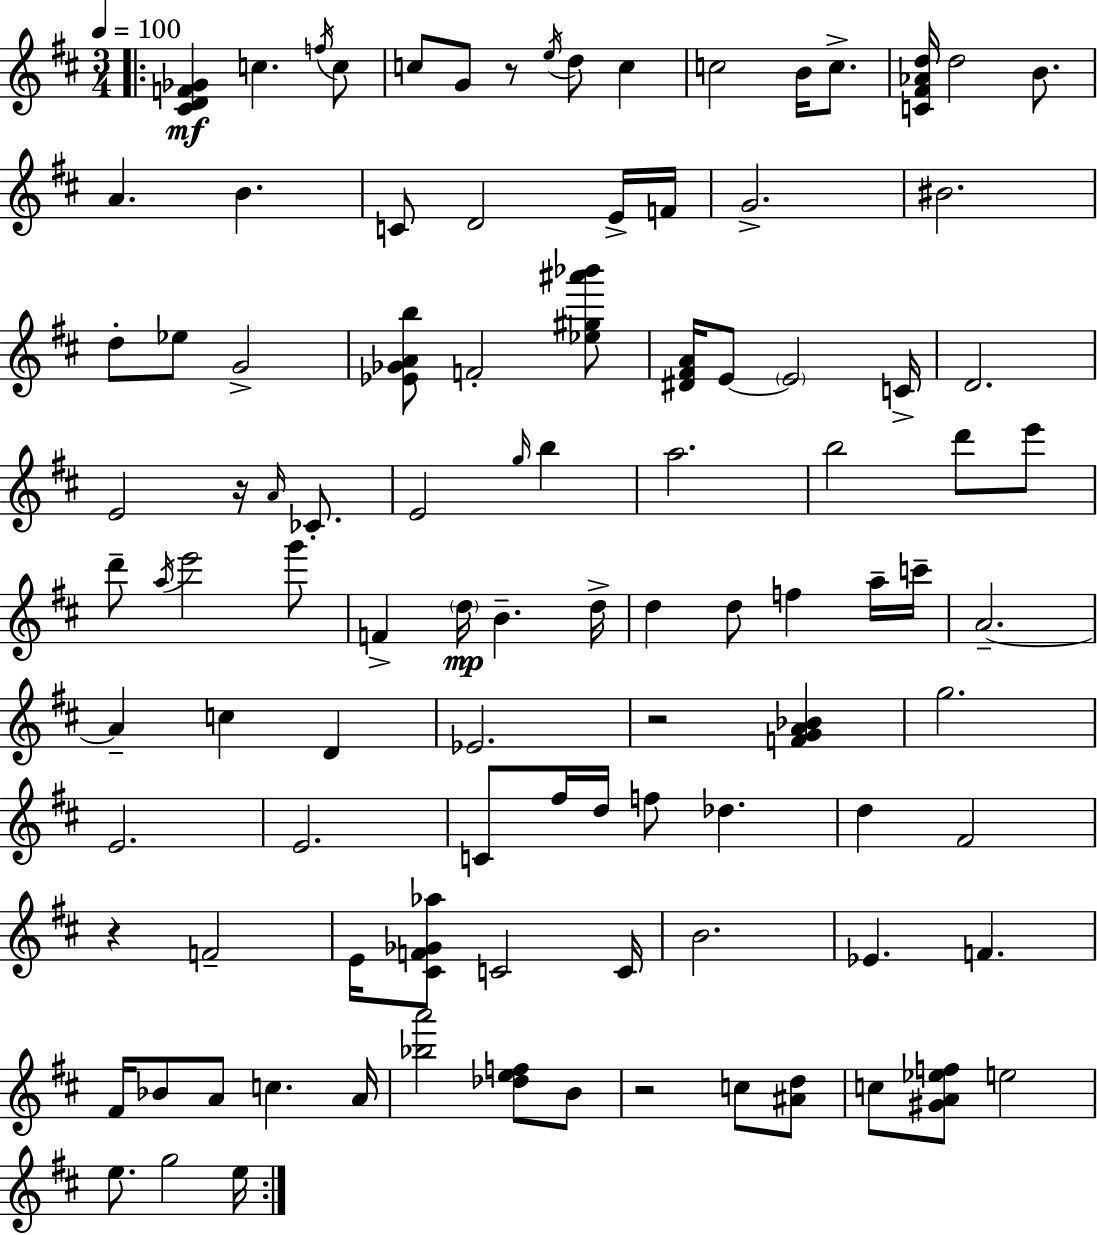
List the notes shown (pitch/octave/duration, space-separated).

[C#4,D4,F4,Gb4]/q C5/q. {F5/s} C5/e C5/e G4/e R/e {E5/s} D5/e C5/q C5/h B4/s C5/e. [C4,F#4,Ab4,D5]/s D5/h B4/e. A4/q. B4/q. C4/e D4/h E4/s F4/s G4/h. B#4/h. D5/e Eb5/e G4/h [Eb4,Gb4,A4,B5]/e F4/h [Eb5,G#5,A#6,Bb6]/e [D#4,F#4,A4]/s E4/e E4/h C4/s D4/h. E4/h R/s {A4/s} Cb4/e. E4/h {G5/s} B5/q A5/h. B5/h D6/e E6/e D6/e {A5/s} E6/h G6/e F4/q D5/s B4/q. D5/s D5/q D5/e F5/q A5/s C6/s A4/h. A4/q C5/q D4/q Eb4/h. R/h [F4,G4,A4,Bb4]/q G5/h. E4/h. E4/h. C4/e F#5/s D5/s F5/e Db5/q. D5/q F#4/h R/q F4/h E4/s [C#4,F4,Gb4,Ab5]/e C4/h C4/s B4/h. Eb4/q. F4/q. F#4/s Bb4/e A4/e C5/q. A4/s [Bb5,A6]/h [Db5,E5,F5]/e B4/e R/h C5/e [A#4,D5]/e C5/e [G#4,A4,Eb5,F5]/e E5/h E5/e. G5/h E5/s